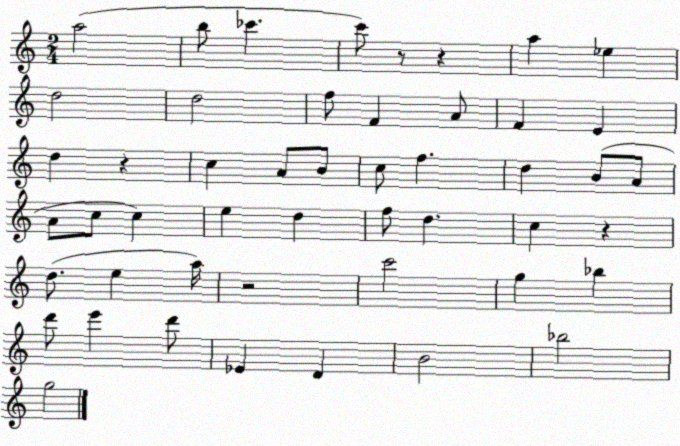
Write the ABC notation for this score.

X:1
T:
M:2/4
L:1/8
K:C
(a4 | b _c'3 | c') z z2 | a2 _e2 |
d4 | d4 | f F2 A | F2 E2 |
d2 z2 | c2 A B | c f3 | d2 (B A |
A c c2) | e2 d2 | f d3 | c2 z2 |
(d3/2 e2 a/2) | z4 | c'4 | g2 _b2 |
d' e'2 d' | _E2 D2 | B4 | _b4 |
g4 |]